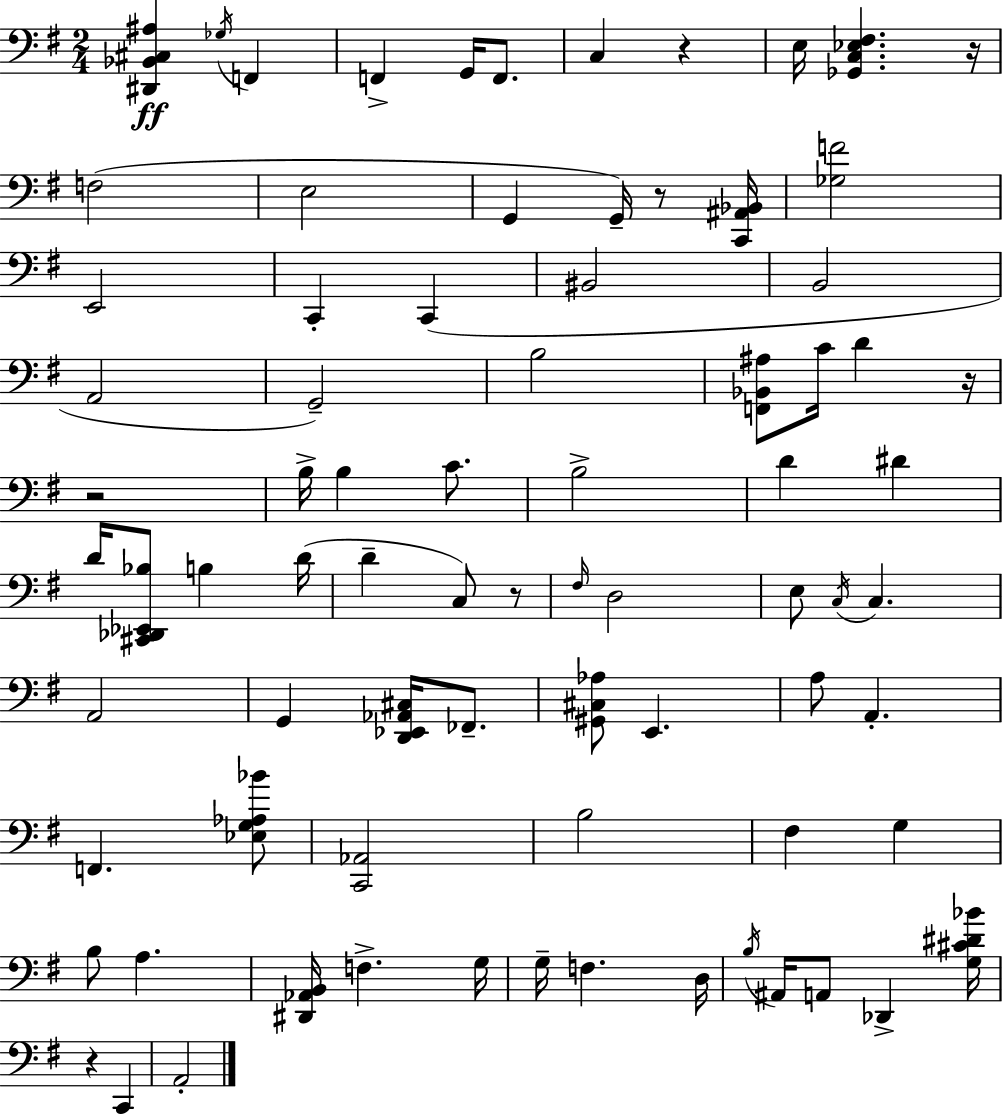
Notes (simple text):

[D#2,Bb2,C#3,A#3]/q {Gb3/s} F2/q F2/q G2/s F2/e. C3/q R/q E3/s [Gb2,C3,Eb3,F#3]/q. R/s F3/h E3/h G2/q G2/s R/e [C2,A#2,Bb2]/s [Gb3,F4]/h E2/h C2/q C2/q B#2/h B2/h A2/h G2/h B3/h [F2,Bb2,A#3]/e C4/s D4/q R/s R/h B3/s B3/q C4/e. B3/h D4/q D#4/q D4/s [C#2,Db2,Eb2,Bb3]/e B3/q D4/s D4/q C3/e R/e {F#3/s} D3/h E3/e {C3/s} C3/q. A2/h G2/q [D2,Eb2,Ab2,C#3]/s Fb2/e. [G#2,C#3,Ab3]/e E2/q. A3/e A2/q. F2/q. [Eb3,G3,Ab3,Bb4]/e [C2,Ab2]/h B3/h F#3/q G3/q B3/e A3/q. [D#2,Ab2,B2]/s F3/q. G3/s G3/s F3/q. D3/s {B3/s} A#2/s A2/e Db2/q [G3,C#4,D#4,Bb4]/s R/q C2/q A2/h